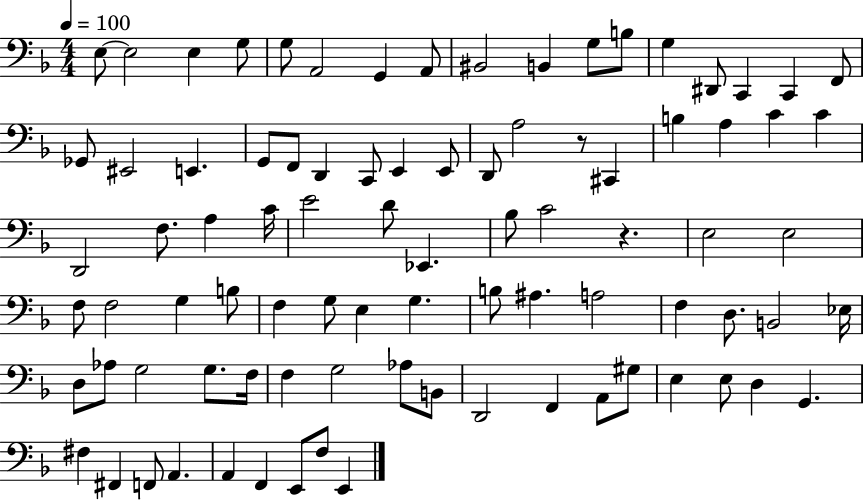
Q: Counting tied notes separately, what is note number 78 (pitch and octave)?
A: F#2